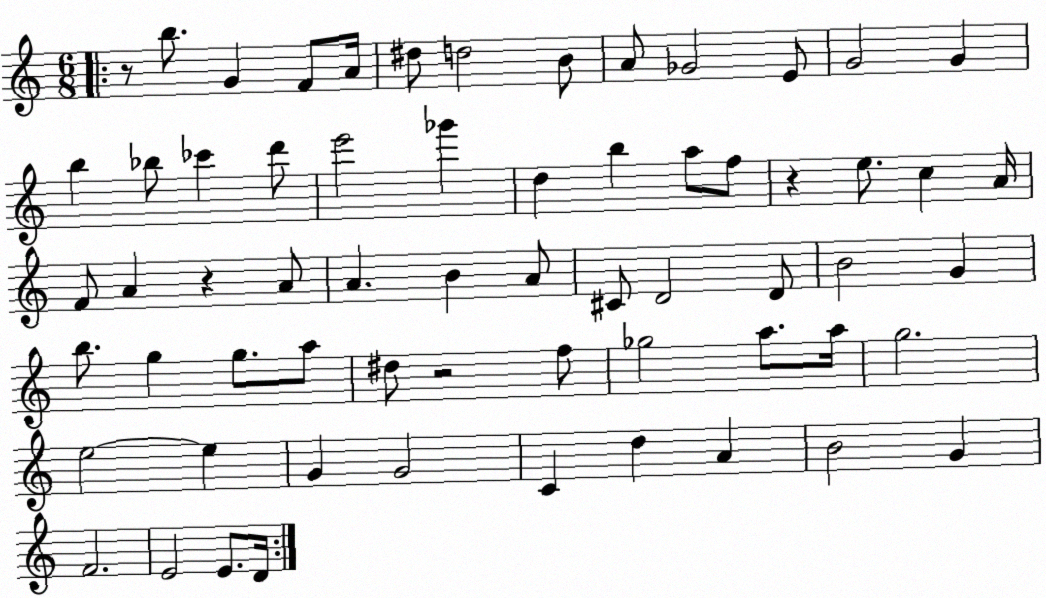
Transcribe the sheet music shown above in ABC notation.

X:1
T:
M:6/8
L:1/8
K:C
|: z b3/2 G2 F A/2 | ^d =d4 B | A _G4 E | G4 G2 |
b2 _b _c'2 d' | e'4 _g'2 | d2 b2 a f | z2 e3/2 c2 A/2 |
F A2 z2 A | A3 B2 A | ^C D4 D | B4 G2 |
b3/2 g2 g3/2 a | ^d z4 f | _g4 a3/2 a/2 | g6 |
e4- e2 | G2 G4 | C2 d2 A2 | B4 G2 |
F6 | E4 E3/2 D/2 :|